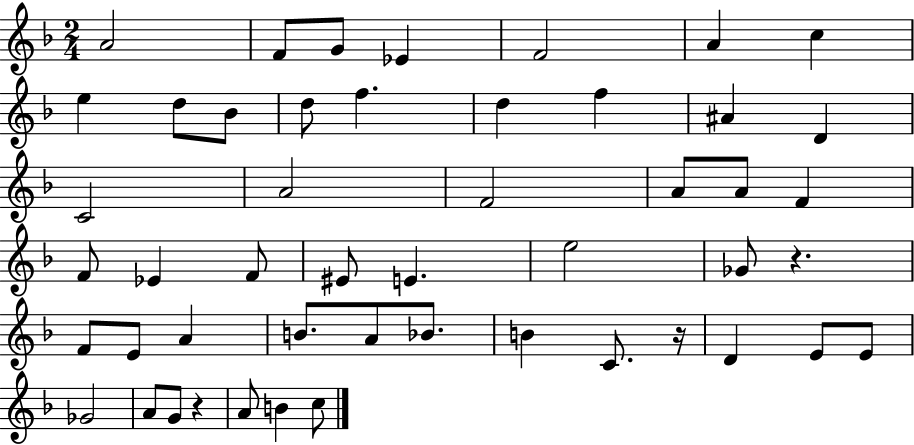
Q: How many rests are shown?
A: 3